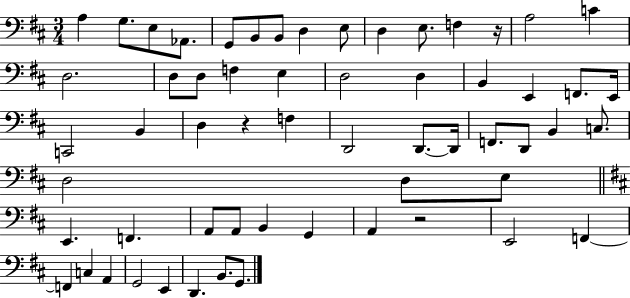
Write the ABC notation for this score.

X:1
T:
M:3/4
L:1/8
K:D clef=bass
A,2 G,3/2 E, _A,,3/2 | G,, B,, B,, D,2 E, | D,2 E,3/2 =F,2 z/2 | A,4 =C2 |
D,6 | D, D, =F,2 E,2 | D,4 D,2 | B,,2 E,,2 =F,,3/2 E,,/2 |
=C,,4 B,,2 | D,2 z2 =F,2 | D,,4 D,,3/2- D,,/2 | =F,,3/2 D,, B,,2 =C,3/2 |
D,4 D, E, ||
K:Bm clef=bass
E,,3 =F,,3 | A,, A,, B,,2 G,,2 | A,,2 z4 | E,,4 =F,,2- |
=F,,2 =C,2 A,,2 | G,,4 E,,2 | D,,3 B,,3/2 G,,3/2 |]